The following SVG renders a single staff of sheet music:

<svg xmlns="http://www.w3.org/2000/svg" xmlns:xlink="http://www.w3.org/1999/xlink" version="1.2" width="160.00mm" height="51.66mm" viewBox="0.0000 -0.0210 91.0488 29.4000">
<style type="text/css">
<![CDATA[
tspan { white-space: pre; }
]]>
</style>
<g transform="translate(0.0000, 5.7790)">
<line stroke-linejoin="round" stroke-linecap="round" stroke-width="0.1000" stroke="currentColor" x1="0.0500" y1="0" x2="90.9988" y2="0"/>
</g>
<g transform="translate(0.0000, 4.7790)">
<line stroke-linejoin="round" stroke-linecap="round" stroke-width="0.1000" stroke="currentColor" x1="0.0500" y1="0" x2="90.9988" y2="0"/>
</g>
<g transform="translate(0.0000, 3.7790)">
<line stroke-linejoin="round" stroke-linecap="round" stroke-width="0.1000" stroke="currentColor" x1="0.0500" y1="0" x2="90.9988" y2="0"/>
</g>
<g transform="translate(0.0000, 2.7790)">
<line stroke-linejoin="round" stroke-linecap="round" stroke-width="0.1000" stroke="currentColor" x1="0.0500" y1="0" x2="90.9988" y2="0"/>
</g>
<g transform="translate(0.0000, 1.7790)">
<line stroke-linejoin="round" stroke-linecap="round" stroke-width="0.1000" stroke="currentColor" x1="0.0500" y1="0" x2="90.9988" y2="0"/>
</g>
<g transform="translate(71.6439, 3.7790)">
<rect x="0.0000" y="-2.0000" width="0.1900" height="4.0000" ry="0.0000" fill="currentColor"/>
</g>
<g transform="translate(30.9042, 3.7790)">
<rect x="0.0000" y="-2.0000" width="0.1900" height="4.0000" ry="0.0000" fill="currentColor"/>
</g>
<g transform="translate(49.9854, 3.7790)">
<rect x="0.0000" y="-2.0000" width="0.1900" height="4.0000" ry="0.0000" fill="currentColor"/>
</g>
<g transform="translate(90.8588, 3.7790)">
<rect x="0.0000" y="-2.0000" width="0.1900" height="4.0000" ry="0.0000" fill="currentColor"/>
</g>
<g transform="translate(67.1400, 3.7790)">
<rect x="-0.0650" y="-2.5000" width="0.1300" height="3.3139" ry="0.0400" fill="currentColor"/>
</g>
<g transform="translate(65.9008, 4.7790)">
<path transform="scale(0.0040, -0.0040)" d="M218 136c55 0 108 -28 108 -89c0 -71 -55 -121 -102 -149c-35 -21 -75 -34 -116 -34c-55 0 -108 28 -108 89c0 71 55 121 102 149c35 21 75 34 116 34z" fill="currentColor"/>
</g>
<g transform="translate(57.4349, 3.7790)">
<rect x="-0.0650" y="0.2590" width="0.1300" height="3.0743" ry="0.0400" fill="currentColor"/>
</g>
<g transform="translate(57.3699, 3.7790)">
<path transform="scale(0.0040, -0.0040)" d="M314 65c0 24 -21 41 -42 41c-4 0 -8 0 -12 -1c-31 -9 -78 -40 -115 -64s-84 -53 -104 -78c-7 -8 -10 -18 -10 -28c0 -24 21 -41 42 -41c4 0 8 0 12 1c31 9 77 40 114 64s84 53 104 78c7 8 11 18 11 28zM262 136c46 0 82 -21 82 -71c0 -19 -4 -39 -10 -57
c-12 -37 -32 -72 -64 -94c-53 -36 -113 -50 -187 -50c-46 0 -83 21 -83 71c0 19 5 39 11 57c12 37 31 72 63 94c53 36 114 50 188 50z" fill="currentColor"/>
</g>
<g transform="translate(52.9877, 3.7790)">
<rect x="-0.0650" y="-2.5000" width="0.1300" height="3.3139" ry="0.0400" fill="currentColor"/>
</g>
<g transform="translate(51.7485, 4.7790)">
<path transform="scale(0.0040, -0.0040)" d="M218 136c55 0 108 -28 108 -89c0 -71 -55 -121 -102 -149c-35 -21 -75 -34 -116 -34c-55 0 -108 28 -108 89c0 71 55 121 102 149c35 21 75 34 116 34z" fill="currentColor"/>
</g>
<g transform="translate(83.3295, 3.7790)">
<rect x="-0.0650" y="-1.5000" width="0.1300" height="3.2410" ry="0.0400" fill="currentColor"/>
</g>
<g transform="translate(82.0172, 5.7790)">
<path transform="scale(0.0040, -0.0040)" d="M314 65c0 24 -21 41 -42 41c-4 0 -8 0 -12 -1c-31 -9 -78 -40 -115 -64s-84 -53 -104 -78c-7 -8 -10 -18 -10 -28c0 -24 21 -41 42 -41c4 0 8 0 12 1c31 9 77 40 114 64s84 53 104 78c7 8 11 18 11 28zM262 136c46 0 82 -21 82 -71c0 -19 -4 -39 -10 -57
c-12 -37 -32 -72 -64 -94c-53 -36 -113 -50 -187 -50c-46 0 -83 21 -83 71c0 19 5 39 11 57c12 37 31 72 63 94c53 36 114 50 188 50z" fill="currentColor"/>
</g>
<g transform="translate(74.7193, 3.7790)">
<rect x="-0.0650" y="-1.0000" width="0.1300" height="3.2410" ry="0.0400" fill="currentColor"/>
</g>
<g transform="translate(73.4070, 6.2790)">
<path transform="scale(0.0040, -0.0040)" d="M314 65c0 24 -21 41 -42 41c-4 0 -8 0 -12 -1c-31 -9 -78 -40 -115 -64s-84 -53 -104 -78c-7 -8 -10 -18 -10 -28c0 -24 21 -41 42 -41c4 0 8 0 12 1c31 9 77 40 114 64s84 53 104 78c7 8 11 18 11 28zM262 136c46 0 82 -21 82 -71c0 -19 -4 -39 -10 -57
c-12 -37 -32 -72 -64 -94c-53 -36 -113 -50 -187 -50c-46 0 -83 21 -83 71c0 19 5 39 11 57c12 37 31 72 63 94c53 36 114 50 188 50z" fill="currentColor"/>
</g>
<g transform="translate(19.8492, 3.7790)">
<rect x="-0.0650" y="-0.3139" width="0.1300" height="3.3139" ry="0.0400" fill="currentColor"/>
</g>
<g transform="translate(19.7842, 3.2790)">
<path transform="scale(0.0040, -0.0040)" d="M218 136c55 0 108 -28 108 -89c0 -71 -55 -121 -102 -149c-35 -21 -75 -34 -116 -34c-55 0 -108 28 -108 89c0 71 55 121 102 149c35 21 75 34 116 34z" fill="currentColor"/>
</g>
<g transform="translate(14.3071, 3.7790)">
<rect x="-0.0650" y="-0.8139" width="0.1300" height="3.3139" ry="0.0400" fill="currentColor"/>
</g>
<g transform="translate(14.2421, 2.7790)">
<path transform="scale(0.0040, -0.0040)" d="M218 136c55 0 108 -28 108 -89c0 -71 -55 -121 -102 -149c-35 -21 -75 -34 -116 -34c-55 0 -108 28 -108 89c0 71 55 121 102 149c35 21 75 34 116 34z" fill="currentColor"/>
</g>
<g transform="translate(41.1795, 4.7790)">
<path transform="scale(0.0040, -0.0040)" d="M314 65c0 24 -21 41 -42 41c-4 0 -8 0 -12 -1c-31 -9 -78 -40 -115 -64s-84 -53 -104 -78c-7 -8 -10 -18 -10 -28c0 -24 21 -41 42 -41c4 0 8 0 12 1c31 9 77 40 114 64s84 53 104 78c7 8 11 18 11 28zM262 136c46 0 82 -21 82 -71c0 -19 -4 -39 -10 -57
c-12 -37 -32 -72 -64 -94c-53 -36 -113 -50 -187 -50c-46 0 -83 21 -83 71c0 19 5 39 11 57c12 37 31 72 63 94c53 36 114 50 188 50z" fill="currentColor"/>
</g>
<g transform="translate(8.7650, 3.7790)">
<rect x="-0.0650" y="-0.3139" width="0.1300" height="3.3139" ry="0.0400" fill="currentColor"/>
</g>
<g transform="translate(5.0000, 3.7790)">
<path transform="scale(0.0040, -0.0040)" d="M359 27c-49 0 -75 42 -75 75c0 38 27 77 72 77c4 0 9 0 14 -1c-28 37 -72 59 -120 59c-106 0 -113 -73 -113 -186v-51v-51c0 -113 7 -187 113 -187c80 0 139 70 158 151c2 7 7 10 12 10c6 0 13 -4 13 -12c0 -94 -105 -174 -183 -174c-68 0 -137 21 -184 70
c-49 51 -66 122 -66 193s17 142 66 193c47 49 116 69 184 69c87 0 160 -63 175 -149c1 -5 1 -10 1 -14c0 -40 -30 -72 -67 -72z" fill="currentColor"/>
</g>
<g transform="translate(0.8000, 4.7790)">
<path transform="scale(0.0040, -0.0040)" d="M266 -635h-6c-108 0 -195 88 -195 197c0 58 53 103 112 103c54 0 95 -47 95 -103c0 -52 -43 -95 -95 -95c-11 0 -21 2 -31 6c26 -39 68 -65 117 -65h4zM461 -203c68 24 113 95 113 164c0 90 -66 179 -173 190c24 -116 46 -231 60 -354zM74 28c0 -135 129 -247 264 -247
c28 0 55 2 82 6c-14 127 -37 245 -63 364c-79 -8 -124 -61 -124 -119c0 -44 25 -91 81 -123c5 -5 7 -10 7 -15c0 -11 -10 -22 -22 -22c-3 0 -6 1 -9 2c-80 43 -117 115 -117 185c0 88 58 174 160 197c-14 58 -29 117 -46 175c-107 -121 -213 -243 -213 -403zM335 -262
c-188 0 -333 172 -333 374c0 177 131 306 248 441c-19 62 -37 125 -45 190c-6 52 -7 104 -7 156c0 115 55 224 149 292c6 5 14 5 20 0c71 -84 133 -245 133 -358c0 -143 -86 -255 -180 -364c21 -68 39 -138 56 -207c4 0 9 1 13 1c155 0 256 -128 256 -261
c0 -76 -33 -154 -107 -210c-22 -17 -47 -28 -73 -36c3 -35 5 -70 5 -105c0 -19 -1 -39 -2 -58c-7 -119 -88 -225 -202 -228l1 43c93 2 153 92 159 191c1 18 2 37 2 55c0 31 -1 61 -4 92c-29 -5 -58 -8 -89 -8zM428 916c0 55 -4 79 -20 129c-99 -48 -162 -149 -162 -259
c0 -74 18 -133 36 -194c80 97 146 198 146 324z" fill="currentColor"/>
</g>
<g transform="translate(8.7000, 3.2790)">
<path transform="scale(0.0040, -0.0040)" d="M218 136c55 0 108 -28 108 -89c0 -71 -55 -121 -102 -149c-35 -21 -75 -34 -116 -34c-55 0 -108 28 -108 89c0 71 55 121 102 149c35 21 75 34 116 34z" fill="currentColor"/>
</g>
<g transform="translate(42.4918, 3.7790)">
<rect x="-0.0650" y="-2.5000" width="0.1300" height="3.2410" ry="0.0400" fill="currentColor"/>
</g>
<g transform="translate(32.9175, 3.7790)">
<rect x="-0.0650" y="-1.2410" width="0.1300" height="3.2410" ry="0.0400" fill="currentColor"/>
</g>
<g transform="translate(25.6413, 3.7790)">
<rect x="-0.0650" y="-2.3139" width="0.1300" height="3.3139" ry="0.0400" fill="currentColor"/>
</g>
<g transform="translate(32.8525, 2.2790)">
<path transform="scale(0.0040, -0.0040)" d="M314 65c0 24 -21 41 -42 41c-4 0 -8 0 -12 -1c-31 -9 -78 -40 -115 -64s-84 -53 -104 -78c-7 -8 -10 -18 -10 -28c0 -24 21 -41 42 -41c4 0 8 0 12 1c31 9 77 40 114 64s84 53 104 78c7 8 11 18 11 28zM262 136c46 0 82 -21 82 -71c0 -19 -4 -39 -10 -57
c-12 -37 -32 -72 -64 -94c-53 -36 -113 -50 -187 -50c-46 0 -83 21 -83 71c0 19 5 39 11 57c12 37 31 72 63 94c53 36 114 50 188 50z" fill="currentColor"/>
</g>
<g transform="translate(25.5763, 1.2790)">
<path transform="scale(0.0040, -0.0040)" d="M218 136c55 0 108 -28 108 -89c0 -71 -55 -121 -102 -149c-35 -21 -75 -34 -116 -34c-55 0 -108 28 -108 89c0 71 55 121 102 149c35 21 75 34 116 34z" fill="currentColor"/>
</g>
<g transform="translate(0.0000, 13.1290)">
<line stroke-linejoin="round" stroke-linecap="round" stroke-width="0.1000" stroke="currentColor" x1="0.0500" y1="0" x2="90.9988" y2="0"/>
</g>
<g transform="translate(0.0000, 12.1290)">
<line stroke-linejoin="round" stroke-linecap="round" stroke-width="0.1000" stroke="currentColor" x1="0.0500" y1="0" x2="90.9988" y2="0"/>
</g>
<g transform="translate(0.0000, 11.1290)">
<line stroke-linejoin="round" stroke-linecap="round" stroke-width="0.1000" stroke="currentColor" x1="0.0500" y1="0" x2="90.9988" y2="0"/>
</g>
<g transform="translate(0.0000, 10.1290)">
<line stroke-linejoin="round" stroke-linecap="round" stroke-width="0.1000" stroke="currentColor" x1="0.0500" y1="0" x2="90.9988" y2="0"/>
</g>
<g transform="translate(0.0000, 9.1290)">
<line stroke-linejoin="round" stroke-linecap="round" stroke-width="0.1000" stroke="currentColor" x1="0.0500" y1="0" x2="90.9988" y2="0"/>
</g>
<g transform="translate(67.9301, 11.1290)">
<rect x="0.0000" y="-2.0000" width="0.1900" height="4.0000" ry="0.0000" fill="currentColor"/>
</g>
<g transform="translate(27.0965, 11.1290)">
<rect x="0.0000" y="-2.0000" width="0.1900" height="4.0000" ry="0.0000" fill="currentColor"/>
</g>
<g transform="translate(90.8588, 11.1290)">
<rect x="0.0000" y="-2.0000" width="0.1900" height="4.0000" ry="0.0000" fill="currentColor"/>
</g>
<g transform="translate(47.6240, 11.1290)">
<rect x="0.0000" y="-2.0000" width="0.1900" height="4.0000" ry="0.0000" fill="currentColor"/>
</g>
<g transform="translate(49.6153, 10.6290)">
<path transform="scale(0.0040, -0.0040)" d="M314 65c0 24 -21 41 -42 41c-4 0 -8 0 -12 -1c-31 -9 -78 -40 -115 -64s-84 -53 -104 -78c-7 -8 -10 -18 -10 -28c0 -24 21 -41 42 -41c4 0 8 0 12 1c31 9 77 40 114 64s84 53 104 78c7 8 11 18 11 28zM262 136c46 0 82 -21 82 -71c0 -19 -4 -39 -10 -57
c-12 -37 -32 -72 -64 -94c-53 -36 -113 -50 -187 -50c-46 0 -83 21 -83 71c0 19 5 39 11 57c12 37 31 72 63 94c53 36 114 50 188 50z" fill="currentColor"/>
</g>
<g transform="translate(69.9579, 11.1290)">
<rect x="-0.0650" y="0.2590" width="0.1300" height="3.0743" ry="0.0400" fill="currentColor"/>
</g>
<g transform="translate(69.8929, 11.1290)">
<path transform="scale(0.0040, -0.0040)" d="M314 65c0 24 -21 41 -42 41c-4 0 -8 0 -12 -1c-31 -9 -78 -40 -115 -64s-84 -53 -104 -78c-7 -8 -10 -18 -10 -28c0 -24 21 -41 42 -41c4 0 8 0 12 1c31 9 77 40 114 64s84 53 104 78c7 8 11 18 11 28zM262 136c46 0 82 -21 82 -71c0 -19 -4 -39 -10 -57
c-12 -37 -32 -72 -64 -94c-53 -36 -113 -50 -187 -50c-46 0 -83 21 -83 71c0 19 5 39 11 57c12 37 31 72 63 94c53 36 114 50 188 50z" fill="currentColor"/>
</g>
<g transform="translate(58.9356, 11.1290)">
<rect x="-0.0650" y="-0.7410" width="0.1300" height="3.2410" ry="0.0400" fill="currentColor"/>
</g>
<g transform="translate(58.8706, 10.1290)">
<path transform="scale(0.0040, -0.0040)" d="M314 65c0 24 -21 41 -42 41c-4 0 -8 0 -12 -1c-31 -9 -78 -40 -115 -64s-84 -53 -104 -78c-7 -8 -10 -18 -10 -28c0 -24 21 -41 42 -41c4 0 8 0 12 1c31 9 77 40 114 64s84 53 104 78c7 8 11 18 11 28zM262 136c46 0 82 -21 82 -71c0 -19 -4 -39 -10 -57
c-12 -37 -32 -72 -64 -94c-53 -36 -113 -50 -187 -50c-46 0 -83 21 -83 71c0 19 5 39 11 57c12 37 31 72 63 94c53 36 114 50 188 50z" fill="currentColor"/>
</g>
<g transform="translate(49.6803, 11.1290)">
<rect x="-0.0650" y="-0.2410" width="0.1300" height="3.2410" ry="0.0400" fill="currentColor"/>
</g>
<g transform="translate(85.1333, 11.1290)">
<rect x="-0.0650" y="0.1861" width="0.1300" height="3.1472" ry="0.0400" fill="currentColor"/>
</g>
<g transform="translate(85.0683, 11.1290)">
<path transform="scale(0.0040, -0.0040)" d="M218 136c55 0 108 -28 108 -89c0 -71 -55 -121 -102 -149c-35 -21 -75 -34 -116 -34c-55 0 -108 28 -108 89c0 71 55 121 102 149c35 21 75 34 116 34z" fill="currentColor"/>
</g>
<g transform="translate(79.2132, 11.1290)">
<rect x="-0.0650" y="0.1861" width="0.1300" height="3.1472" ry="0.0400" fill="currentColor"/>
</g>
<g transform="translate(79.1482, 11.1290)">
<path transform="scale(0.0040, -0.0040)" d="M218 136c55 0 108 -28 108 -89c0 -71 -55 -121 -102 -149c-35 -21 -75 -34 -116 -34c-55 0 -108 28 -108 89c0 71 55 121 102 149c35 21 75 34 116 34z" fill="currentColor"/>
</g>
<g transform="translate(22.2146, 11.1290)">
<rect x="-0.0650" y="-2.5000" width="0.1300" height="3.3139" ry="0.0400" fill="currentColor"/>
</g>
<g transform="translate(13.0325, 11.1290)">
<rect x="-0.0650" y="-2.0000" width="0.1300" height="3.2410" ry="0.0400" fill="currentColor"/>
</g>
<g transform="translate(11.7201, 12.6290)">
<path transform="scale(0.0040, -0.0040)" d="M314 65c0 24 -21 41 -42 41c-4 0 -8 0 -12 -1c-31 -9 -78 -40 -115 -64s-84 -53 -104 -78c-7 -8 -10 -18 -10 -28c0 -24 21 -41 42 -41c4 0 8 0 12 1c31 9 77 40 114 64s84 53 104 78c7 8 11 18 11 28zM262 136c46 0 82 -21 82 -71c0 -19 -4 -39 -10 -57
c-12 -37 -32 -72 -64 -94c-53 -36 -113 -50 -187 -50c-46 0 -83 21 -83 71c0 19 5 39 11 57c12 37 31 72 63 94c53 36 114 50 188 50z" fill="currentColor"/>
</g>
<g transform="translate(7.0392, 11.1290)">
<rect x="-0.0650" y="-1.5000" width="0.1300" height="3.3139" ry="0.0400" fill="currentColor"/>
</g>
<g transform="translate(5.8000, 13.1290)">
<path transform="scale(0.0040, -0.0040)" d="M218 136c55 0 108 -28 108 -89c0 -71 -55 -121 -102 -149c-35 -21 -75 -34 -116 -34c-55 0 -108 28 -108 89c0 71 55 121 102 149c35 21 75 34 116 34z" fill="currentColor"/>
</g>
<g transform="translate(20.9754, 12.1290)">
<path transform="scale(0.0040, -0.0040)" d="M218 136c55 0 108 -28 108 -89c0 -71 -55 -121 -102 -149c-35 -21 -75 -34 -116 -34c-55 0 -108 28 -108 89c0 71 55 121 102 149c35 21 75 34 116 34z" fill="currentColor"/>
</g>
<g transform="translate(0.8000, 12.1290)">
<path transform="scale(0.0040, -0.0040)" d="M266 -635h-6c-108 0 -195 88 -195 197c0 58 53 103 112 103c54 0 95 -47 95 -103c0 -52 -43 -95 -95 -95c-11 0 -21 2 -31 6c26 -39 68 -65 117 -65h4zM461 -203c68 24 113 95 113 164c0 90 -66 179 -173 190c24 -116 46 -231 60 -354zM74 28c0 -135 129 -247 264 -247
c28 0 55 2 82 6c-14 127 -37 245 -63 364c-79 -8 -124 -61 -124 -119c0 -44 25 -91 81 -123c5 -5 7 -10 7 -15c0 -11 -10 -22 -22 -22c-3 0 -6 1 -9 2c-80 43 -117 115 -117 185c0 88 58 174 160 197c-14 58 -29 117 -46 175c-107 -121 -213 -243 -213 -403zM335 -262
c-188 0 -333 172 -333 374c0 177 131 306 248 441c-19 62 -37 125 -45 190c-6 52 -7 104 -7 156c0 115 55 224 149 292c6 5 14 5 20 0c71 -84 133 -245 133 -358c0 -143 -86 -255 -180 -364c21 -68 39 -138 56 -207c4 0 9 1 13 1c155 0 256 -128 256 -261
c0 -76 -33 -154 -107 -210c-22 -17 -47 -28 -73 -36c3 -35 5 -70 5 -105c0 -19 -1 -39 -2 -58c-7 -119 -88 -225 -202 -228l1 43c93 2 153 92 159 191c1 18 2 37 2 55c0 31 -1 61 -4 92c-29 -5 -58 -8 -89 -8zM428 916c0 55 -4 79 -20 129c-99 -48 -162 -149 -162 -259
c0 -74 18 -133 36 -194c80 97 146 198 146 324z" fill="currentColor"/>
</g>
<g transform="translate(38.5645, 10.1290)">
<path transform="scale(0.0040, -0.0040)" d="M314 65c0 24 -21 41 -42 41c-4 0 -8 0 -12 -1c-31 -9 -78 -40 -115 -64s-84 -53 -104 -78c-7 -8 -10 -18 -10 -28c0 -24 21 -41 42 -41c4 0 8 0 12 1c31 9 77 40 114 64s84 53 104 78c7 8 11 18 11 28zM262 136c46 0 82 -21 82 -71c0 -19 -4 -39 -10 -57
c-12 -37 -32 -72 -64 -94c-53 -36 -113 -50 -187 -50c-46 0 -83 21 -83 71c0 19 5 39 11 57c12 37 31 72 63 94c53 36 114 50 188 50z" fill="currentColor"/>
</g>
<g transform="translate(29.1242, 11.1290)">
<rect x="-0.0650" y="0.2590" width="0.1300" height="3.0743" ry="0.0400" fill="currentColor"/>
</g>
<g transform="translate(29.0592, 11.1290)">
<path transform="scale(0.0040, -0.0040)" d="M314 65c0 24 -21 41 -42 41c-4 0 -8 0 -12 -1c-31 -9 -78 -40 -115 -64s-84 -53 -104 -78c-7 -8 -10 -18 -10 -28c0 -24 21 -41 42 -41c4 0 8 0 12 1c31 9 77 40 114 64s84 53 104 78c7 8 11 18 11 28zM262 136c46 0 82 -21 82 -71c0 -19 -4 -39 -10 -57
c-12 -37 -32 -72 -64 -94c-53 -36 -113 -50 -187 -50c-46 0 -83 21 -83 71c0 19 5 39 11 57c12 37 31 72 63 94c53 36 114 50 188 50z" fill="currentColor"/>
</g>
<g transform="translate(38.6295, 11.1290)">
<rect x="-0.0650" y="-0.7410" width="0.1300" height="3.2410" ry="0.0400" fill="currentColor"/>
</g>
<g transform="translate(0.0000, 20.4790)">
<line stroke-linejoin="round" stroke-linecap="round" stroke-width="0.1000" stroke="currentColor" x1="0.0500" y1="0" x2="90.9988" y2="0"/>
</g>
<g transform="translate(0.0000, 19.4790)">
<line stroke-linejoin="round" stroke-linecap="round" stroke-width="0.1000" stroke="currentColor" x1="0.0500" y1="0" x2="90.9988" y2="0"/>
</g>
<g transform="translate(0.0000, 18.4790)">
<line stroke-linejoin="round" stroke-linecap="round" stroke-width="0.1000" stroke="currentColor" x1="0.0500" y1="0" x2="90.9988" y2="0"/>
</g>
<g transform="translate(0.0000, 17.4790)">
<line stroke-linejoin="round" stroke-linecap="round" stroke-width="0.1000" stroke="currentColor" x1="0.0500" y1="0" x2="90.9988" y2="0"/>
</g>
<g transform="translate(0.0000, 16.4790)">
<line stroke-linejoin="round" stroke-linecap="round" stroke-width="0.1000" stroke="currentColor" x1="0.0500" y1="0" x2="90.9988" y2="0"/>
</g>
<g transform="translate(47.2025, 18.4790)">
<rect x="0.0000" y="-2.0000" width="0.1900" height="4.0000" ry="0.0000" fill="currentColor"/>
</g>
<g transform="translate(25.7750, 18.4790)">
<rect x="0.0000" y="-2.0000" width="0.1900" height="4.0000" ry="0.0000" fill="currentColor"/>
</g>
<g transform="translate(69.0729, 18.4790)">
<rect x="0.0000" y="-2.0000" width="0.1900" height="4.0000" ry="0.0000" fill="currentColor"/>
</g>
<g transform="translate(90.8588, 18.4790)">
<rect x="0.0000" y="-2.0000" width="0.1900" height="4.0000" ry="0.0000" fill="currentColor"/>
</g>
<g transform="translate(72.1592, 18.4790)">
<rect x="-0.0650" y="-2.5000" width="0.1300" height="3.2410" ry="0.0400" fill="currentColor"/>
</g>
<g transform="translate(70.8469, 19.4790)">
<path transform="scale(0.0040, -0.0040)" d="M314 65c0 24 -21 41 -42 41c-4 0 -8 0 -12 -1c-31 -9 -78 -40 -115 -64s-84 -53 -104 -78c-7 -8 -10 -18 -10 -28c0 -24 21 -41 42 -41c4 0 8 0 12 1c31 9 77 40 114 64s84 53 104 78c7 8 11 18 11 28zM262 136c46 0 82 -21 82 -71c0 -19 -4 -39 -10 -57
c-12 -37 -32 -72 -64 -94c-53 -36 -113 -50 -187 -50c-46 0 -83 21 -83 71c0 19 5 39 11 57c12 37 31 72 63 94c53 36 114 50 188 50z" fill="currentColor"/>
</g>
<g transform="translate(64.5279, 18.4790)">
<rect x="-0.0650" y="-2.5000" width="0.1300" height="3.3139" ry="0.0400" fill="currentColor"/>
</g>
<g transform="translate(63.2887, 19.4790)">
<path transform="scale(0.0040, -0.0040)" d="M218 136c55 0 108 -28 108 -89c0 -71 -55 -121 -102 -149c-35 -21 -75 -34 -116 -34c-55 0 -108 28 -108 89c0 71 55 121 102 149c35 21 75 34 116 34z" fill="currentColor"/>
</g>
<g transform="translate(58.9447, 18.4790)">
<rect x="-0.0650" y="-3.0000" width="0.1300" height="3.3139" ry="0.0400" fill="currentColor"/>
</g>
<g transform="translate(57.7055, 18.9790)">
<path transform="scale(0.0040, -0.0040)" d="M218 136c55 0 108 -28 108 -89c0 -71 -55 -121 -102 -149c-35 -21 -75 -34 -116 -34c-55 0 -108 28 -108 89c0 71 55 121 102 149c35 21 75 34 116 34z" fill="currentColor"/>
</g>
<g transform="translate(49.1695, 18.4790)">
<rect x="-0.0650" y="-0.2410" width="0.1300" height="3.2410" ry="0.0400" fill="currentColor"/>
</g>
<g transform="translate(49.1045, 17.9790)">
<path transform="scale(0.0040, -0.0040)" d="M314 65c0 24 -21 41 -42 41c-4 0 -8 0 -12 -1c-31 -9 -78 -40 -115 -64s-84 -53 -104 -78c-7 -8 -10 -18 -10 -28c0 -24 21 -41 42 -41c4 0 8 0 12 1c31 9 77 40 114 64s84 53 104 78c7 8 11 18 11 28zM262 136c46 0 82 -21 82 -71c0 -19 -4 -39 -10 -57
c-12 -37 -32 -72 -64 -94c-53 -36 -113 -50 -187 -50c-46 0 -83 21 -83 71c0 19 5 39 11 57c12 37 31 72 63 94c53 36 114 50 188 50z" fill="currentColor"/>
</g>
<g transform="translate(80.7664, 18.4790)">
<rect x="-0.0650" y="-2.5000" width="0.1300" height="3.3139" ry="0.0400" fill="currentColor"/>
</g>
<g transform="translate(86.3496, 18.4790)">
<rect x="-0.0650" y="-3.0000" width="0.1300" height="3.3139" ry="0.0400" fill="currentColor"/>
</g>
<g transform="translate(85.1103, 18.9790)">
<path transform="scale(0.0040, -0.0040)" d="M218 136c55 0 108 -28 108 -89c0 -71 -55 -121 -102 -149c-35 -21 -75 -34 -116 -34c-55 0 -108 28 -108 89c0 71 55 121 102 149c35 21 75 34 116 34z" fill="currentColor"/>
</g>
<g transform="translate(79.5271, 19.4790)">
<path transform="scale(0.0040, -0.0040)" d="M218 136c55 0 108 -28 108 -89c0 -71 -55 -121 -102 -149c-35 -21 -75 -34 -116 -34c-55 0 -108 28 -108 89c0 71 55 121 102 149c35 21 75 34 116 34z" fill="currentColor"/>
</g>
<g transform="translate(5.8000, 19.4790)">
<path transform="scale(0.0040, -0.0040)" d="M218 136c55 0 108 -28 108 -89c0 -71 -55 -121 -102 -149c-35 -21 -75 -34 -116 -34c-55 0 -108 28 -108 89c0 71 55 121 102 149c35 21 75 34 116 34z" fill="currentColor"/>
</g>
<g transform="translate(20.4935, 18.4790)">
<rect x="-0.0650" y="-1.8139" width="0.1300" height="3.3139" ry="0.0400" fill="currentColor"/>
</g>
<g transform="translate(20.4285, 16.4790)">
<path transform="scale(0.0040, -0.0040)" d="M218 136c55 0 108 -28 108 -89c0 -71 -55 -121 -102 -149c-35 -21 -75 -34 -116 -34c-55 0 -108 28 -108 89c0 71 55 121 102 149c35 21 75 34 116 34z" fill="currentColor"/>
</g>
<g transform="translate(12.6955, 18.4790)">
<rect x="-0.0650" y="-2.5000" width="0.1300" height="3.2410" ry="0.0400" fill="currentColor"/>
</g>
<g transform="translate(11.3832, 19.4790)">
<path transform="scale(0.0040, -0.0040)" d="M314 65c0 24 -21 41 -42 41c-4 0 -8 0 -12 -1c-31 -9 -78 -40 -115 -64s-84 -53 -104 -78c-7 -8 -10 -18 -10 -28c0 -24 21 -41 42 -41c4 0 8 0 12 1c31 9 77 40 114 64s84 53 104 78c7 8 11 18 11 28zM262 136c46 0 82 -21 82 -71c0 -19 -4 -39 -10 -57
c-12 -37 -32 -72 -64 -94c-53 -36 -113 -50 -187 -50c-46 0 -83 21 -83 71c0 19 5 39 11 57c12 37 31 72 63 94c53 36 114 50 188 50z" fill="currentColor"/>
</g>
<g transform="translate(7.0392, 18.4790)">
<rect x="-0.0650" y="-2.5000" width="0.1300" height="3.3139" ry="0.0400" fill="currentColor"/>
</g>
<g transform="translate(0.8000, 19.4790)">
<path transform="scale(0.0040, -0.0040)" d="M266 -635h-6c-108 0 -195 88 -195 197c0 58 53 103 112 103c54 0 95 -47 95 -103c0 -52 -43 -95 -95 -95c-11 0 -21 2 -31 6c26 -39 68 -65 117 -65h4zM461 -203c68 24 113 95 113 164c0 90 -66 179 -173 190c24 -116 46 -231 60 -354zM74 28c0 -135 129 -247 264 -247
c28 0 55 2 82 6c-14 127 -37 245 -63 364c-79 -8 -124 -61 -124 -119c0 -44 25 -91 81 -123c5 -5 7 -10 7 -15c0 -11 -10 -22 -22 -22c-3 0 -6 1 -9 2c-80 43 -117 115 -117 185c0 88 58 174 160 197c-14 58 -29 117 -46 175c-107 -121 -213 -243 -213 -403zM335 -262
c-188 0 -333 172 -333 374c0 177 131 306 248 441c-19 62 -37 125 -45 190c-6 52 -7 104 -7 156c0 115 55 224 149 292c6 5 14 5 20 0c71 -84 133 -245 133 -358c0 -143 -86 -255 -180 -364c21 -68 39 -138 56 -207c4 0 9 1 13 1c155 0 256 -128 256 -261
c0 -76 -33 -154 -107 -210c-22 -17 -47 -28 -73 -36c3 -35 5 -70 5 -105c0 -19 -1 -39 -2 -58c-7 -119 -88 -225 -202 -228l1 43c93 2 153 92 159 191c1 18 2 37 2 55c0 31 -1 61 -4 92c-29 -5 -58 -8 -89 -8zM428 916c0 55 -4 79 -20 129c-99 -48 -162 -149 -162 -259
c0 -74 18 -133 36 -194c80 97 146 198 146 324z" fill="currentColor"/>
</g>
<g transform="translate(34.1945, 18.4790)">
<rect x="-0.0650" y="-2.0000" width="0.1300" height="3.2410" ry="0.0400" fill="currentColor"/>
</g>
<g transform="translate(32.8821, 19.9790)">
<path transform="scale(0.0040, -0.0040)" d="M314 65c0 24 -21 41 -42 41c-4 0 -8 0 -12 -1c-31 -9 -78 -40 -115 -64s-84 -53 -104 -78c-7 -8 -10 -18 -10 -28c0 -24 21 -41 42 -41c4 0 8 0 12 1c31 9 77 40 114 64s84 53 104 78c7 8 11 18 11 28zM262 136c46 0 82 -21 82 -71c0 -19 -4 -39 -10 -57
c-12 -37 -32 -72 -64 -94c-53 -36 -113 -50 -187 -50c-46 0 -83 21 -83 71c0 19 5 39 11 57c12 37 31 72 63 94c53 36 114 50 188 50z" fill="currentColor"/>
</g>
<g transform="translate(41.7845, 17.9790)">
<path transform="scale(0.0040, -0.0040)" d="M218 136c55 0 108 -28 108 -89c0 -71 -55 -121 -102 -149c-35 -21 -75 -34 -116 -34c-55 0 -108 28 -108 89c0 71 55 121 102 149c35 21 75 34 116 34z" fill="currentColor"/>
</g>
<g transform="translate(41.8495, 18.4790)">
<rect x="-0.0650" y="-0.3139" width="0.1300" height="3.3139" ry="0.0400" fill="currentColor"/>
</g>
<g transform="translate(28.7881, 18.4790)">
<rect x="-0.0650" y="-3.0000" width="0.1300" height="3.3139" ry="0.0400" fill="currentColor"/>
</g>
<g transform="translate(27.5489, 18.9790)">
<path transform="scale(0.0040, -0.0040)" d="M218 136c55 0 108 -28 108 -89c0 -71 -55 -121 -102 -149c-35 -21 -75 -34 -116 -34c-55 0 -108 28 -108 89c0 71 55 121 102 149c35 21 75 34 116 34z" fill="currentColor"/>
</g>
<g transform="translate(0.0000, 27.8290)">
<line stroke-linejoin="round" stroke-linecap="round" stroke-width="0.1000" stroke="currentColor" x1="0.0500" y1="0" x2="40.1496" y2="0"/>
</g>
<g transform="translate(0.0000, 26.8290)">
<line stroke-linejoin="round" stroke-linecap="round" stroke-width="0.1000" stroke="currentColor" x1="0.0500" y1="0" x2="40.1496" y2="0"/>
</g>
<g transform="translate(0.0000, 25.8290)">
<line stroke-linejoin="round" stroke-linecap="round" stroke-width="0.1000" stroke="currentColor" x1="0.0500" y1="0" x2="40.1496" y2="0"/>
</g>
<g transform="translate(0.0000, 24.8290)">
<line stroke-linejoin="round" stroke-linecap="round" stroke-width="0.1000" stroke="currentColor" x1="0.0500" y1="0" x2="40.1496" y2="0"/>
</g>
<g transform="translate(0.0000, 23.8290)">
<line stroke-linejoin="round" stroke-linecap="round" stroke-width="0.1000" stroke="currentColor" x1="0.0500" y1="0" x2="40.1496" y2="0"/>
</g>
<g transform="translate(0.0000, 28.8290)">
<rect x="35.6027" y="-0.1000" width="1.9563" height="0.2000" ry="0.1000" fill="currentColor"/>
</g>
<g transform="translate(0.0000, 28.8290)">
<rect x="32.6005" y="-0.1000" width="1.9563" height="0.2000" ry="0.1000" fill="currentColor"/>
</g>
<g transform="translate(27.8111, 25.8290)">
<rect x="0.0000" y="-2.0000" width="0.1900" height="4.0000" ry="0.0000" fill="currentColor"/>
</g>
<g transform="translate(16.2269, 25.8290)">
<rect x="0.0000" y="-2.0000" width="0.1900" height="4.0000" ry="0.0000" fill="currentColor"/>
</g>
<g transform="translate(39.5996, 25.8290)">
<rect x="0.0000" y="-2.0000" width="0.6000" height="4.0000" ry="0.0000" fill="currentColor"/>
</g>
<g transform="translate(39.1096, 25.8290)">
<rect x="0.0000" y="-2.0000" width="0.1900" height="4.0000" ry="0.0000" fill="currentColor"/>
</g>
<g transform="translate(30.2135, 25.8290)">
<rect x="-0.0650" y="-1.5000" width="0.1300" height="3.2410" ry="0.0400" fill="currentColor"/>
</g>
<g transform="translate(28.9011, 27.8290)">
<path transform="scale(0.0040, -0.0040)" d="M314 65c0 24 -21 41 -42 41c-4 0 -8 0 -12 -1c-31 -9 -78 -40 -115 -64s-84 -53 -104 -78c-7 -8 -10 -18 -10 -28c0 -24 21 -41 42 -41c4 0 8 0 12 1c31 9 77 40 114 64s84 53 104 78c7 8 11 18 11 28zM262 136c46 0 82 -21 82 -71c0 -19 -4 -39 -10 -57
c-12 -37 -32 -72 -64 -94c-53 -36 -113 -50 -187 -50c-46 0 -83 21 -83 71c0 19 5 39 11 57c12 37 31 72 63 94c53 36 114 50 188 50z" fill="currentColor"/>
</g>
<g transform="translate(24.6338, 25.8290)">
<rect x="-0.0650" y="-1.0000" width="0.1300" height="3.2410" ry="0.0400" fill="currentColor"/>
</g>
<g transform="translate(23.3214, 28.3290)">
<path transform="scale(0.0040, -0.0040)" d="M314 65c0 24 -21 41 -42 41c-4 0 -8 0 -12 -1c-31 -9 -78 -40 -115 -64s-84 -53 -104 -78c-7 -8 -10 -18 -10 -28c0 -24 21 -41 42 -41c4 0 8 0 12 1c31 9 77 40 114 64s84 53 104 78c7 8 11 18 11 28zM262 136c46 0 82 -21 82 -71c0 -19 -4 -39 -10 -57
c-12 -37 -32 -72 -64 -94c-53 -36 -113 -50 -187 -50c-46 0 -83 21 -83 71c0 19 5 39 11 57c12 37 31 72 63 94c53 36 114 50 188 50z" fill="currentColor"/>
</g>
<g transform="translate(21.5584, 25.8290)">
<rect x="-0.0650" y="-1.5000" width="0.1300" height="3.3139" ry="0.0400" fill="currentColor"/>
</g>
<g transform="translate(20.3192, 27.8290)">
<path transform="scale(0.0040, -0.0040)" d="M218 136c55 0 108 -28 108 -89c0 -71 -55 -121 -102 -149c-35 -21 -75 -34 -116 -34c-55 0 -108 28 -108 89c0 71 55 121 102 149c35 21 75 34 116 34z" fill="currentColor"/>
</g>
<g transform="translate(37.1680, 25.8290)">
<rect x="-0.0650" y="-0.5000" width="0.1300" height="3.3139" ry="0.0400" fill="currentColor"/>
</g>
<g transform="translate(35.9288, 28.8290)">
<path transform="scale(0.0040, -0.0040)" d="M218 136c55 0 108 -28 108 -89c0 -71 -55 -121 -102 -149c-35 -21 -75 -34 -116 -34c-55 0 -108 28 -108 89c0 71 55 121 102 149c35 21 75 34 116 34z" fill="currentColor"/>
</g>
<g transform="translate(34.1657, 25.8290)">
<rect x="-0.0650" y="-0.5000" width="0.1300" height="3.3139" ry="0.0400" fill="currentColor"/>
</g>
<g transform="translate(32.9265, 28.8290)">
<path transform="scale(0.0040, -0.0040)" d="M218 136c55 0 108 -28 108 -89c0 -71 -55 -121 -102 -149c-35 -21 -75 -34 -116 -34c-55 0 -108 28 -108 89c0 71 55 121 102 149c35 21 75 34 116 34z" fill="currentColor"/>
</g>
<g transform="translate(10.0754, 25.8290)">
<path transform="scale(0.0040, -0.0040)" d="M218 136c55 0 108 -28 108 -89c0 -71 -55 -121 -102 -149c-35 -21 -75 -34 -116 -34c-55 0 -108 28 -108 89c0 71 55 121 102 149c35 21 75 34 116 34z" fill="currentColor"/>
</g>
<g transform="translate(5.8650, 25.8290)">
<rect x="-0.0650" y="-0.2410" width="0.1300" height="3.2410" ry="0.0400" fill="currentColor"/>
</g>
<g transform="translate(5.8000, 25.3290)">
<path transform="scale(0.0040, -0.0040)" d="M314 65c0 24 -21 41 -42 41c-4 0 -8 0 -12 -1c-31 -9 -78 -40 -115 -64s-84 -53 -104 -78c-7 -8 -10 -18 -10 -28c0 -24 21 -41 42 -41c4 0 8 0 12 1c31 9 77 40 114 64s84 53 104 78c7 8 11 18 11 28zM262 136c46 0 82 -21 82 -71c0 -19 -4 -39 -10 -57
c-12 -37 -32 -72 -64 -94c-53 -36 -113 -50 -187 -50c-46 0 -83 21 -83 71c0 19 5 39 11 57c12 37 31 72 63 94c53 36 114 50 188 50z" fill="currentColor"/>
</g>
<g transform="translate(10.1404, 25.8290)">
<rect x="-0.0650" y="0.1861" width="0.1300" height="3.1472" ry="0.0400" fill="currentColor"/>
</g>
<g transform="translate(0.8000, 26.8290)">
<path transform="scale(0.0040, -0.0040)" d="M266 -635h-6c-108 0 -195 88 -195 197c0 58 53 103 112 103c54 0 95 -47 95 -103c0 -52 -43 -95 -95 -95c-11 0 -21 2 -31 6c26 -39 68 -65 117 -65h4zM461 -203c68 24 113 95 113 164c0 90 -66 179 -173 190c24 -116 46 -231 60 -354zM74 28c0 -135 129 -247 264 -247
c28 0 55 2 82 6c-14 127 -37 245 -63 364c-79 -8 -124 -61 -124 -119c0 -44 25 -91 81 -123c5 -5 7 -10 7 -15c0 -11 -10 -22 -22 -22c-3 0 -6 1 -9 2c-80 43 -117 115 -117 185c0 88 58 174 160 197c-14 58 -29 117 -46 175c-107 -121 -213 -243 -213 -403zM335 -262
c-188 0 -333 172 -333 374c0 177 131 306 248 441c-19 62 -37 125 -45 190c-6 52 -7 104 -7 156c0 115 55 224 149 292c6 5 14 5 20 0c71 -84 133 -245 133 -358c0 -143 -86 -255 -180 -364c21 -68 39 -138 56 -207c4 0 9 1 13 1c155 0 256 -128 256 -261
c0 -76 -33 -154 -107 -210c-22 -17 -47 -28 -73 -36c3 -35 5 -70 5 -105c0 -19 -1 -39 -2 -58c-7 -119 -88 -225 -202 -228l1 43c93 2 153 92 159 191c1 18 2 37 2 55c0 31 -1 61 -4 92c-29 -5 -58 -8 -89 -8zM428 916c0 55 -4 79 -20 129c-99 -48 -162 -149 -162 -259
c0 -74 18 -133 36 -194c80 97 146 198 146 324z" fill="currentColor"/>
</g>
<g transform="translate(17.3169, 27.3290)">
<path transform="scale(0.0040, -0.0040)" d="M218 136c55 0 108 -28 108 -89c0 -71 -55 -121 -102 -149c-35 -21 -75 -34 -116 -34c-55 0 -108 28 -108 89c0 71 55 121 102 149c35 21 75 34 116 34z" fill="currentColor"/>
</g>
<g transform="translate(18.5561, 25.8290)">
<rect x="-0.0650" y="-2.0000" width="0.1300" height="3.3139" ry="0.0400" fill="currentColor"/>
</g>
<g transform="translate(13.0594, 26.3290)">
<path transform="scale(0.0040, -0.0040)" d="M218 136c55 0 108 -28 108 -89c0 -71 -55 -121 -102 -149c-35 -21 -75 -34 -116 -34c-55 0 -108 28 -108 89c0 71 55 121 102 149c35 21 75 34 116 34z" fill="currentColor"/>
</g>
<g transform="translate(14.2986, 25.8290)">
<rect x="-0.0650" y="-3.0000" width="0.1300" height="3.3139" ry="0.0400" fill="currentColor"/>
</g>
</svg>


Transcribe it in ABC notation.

X:1
T:
M:C
L:1/8
K:C
c2 d2 c2 g2 | e4 G4 | G2 B4 G2 | D4 E4 |
E2 F4 G2 | B4 d4 | c4 d4 | B4 B2 B2 |
G2 G4 f2 | A2 F4 c2 | c4 A2 G2 | G4 G2 A2 |
c4 B2 A2 | F2 E2 D4 | E4 C2 C2 |]